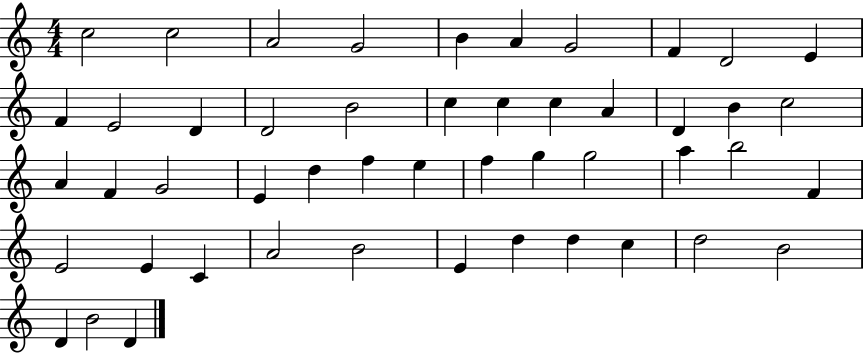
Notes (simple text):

C5/h C5/h A4/h G4/h B4/q A4/q G4/h F4/q D4/h E4/q F4/q E4/h D4/q D4/h B4/h C5/q C5/q C5/q A4/q D4/q B4/q C5/h A4/q F4/q G4/h E4/q D5/q F5/q E5/q F5/q G5/q G5/h A5/q B5/h F4/q E4/h E4/q C4/q A4/h B4/h E4/q D5/q D5/q C5/q D5/h B4/h D4/q B4/h D4/q